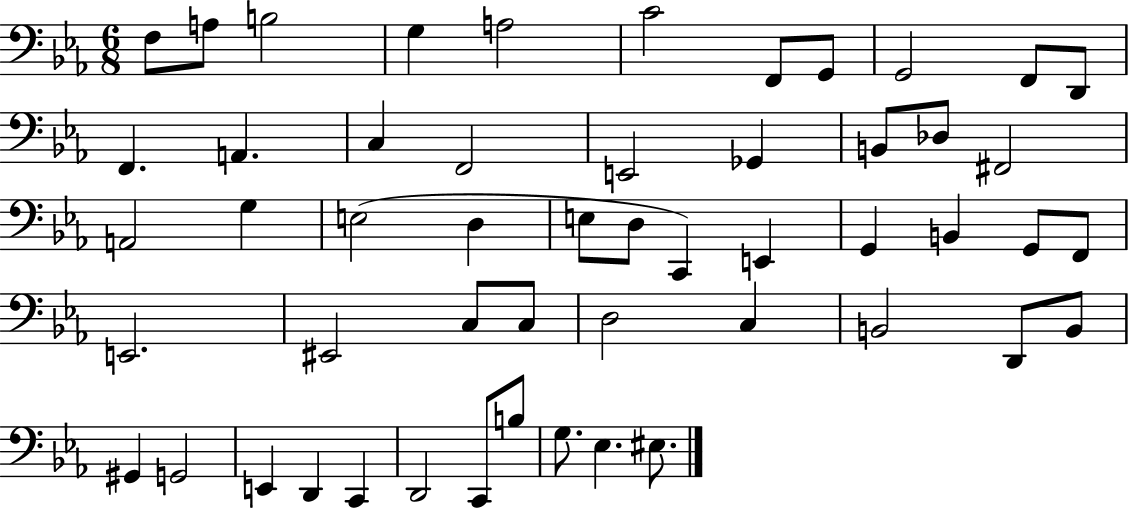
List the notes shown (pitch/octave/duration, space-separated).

F3/e A3/e B3/h G3/q A3/h C4/h F2/e G2/e G2/h F2/e D2/e F2/q. A2/q. C3/q F2/h E2/h Gb2/q B2/e Db3/e F#2/h A2/h G3/q E3/h D3/q E3/e D3/e C2/q E2/q G2/q B2/q G2/e F2/e E2/h. E#2/h C3/e C3/e D3/h C3/q B2/h D2/e B2/e G#2/q G2/h E2/q D2/q C2/q D2/h C2/e B3/e G3/e. Eb3/q. E#3/e.